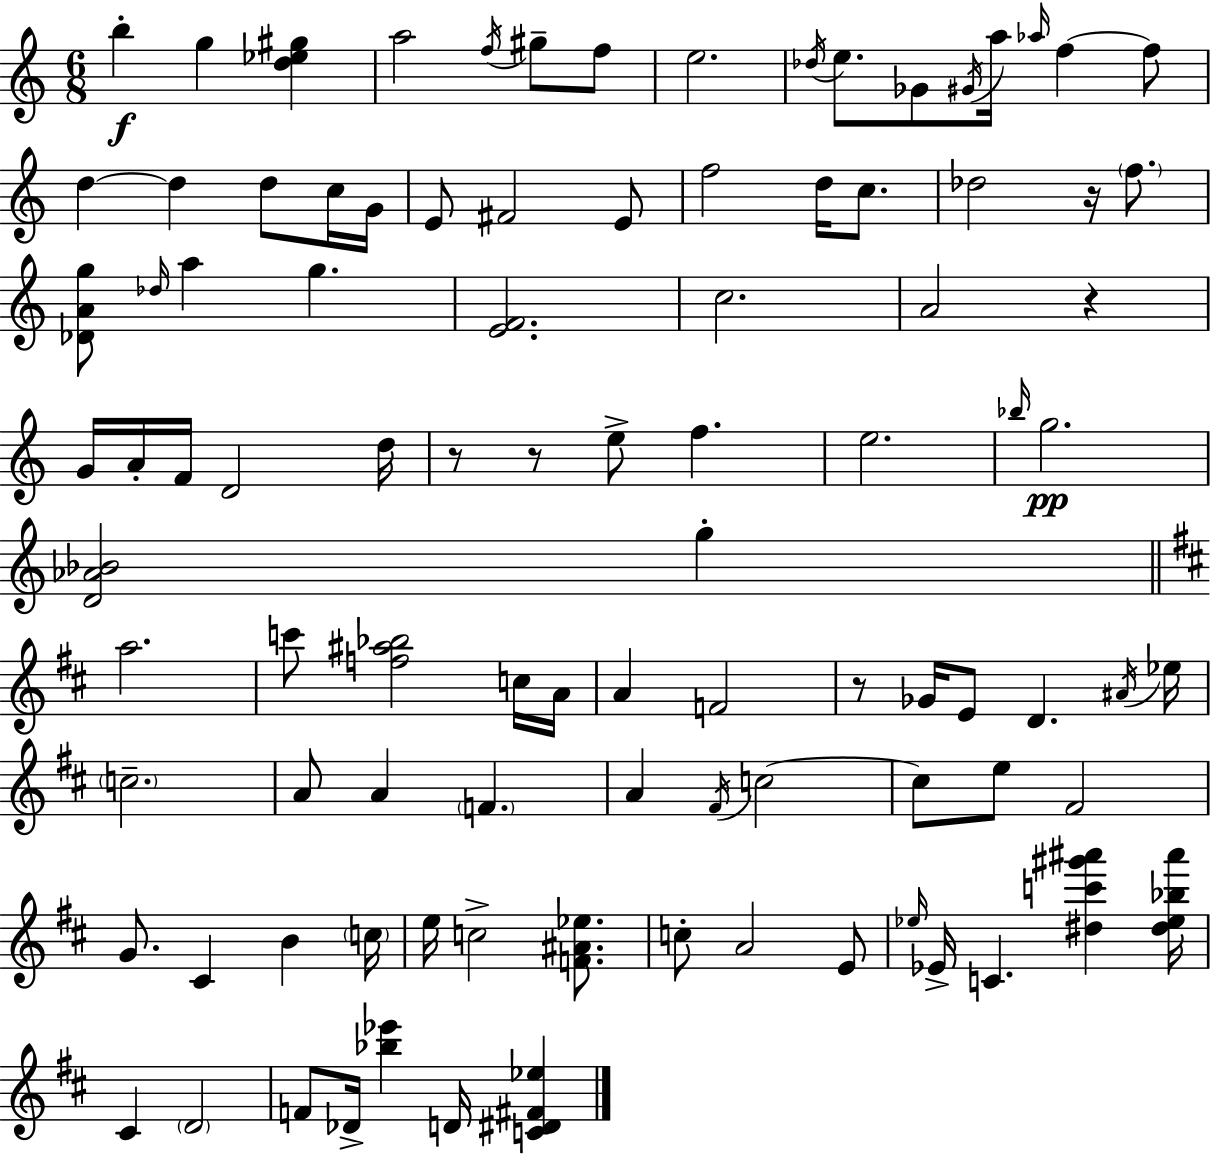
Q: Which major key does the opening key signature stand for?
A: C major